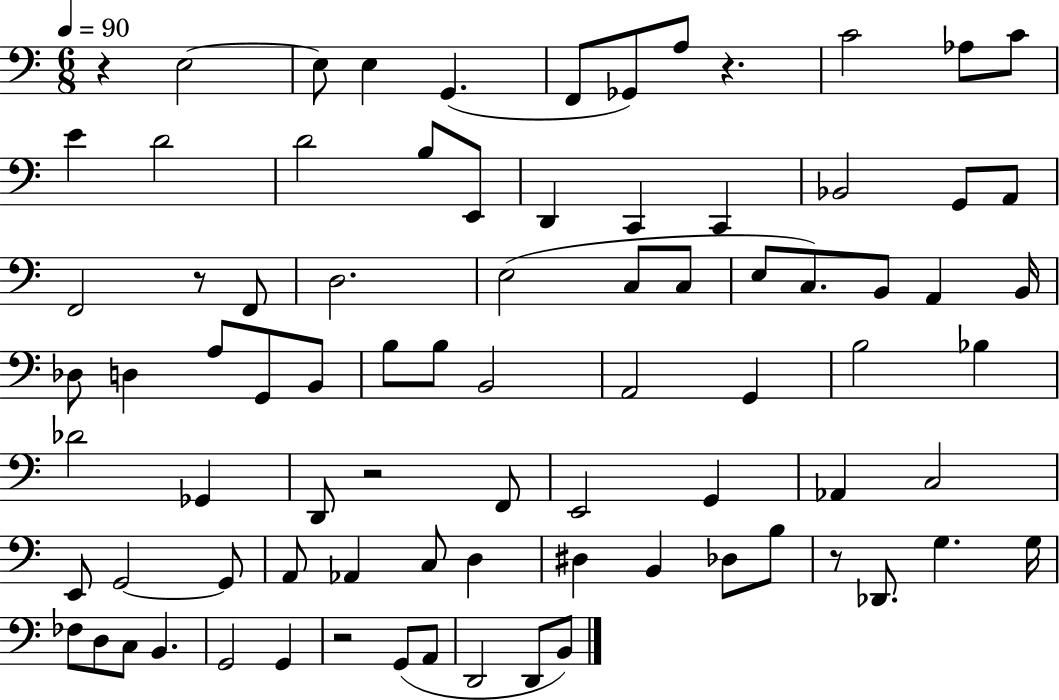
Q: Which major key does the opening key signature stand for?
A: C major